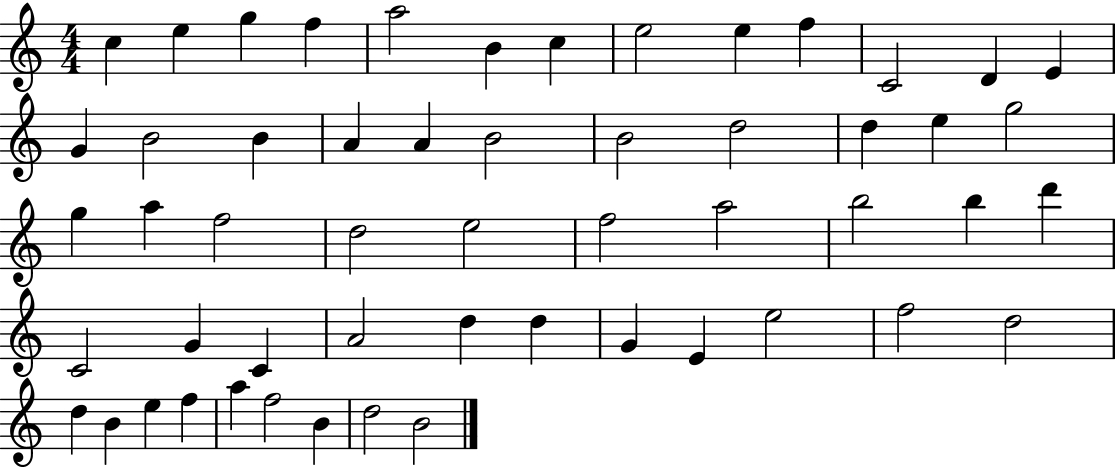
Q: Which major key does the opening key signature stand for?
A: C major